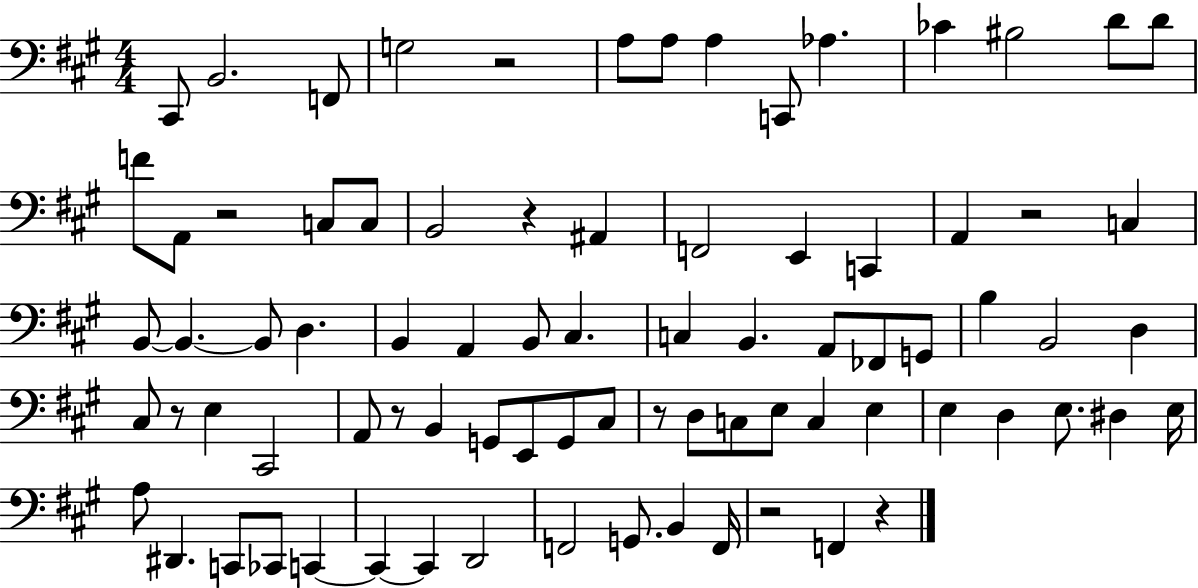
C#2/e B2/h. F2/e G3/h R/h A3/e A3/e A3/q C2/e Ab3/q. Cb4/q B#3/h D4/e D4/e F4/e A2/e R/h C3/e C3/e B2/h R/q A#2/q F2/h E2/q C2/q A2/q R/h C3/q B2/e B2/q. B2/e D3/q. B2/q A2/q B2/e C#3/q. C3/q B2/q. A2/e Fb2/e G2/e B3/q B2/h D3/q C#3/e R/e E3/q C#2/h A2/e R/e B2/q G2/e E2/e G2/e C#3/e R/e D3/e C3/e E3/e C3/q E3/q E3/q D3/q E3/e. D#3/q E3/s A3/e D#2/q. C2/e Cb2/e C2/q C2/q C2/q D2/h F2/h G2/e. B2/q F2/s R/h F2/q R/q